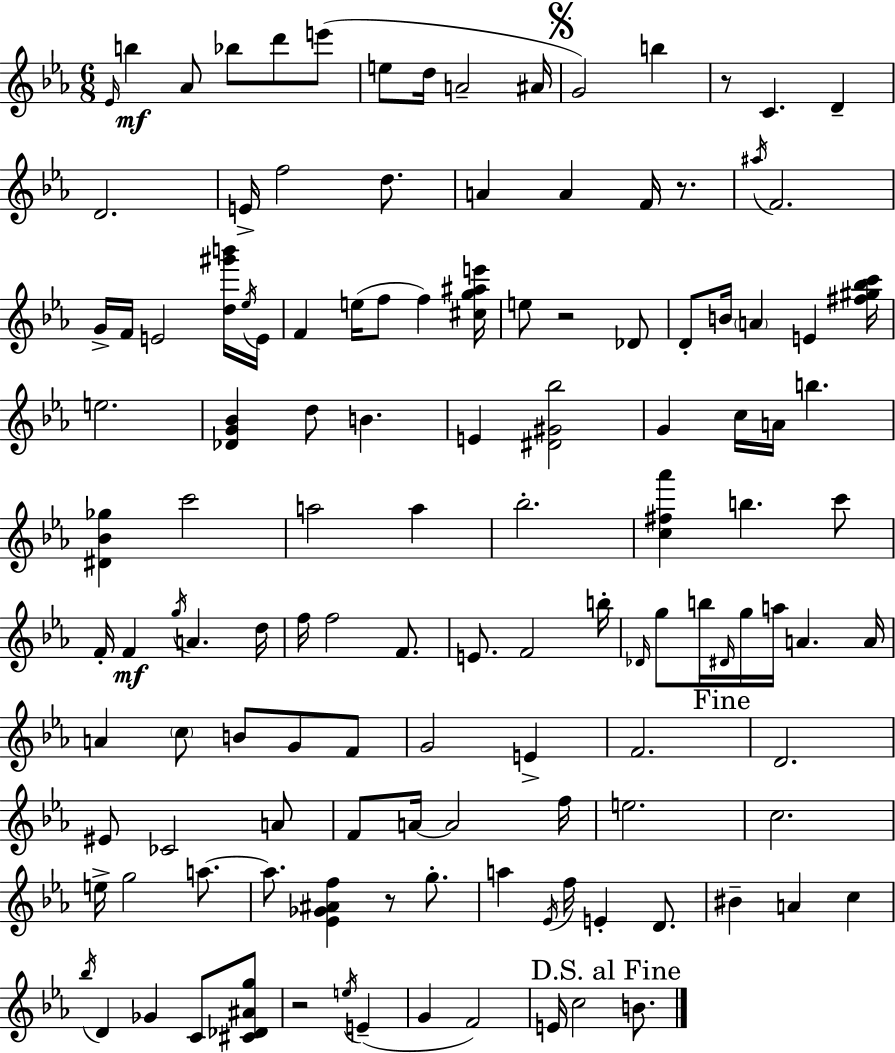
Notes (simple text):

{Eb4/s} B5/q Ab4/e Bb5/e D6/e E6/e E5/e D5/s A4/h A#4/s G4/h B5/q R/e C4/q. D4/q D4/h. E4/s F5/h D5/e. A4/q A4/q F4/s R/e. {A#5/s} F4/h. G4/s F4/s E4/h [D5,G#6,B6]/s {Eb5/s} E4/s F4/q E5/s F5/e F5/q [C#5,G5,A#5,E6]/s E5/e R/h Db4/e D4/e B4/s A4/q E4/q [F#5,G#5,Bb5,C6]/s E5/h. [Db4,G4,Bb4]/q D5/e B4/q. E4/q [D#4,G#4,Bb5]/h G4/q C5/s A4/s B5/q. [D#4,Bb4,Gb5]/q C6/h A5/h A5/q Bb5/h. [C5,F#5,Ab6]/q B5/q. C6/e F4/s F4/q {G5/s} A4/q. D5/s F5/s F5/h F4/e. E4/e. F4/h B5/s {Db4/s} G5/e B5/s {D#4/s} G5/s A5/s A4/q. A4/s A4/q C5/e B4/e G4/e F4/e G4/h E4/q F4/h. D4/h. E#4/e Cb4/h A4/e F4/e A4/s A4/h F5/s E5/h. C5/h. E5/s G5/h A5/e. A5/e. [Eb4,Gb4,A#4,F5]/q R/e G5/e. A5/q {Eb4/s} F5/s E4/q D4/e. B#4/q A4/q C5/q {Bb5/s} D4/q Gb4/q C4/e [C#4,Db4,A#4,G5]/e R/h {E5/s} E4/q G4/q F4/h E4/s C5/h B4/e.